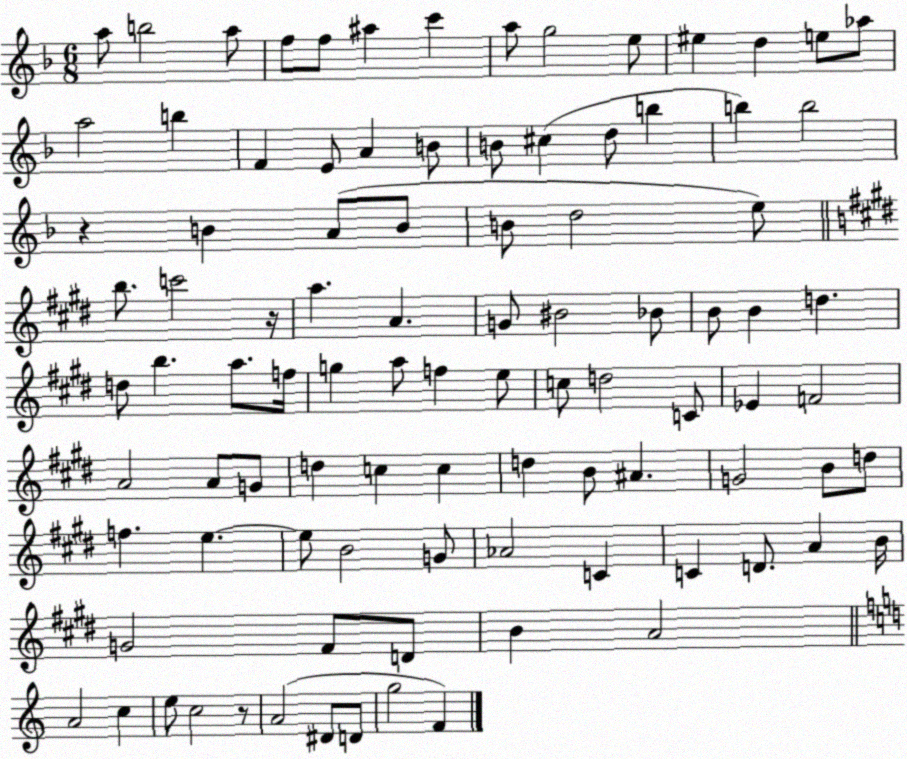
X:1
T:
M:6/8
L:1/8
K:F
a =b4 a | f f ^a2 c'2 | a g4 e | ^e2 d2 =e _a |
a4 =b2 | F2 E A2 =B | =B (^c2 d =b2 | =b2) =b4 |
z2 =B2 (A =B | =B d4 e) ||
K:E
b3/2 =c'4 z/2 | a3 A3 | =G ^B4 _B | B B2 =d3 |
=d b3 a3/2 =f/2 | =g2 a =f2 e | =c =d4 =C | _E2 =F4 |
A4 A =G | =d2 =c2 =c2 | =d2 B ^A3 | =G4 B =d |
=f3 e3- | e B4 =G | _A4 =C2 | =C2 =D3/2 A2 B/2 |
=G4 F =D | B2 A4 ||
K:Am
A4 c2 | e c4 z | (A4 ^D =D | g4 F2) |]